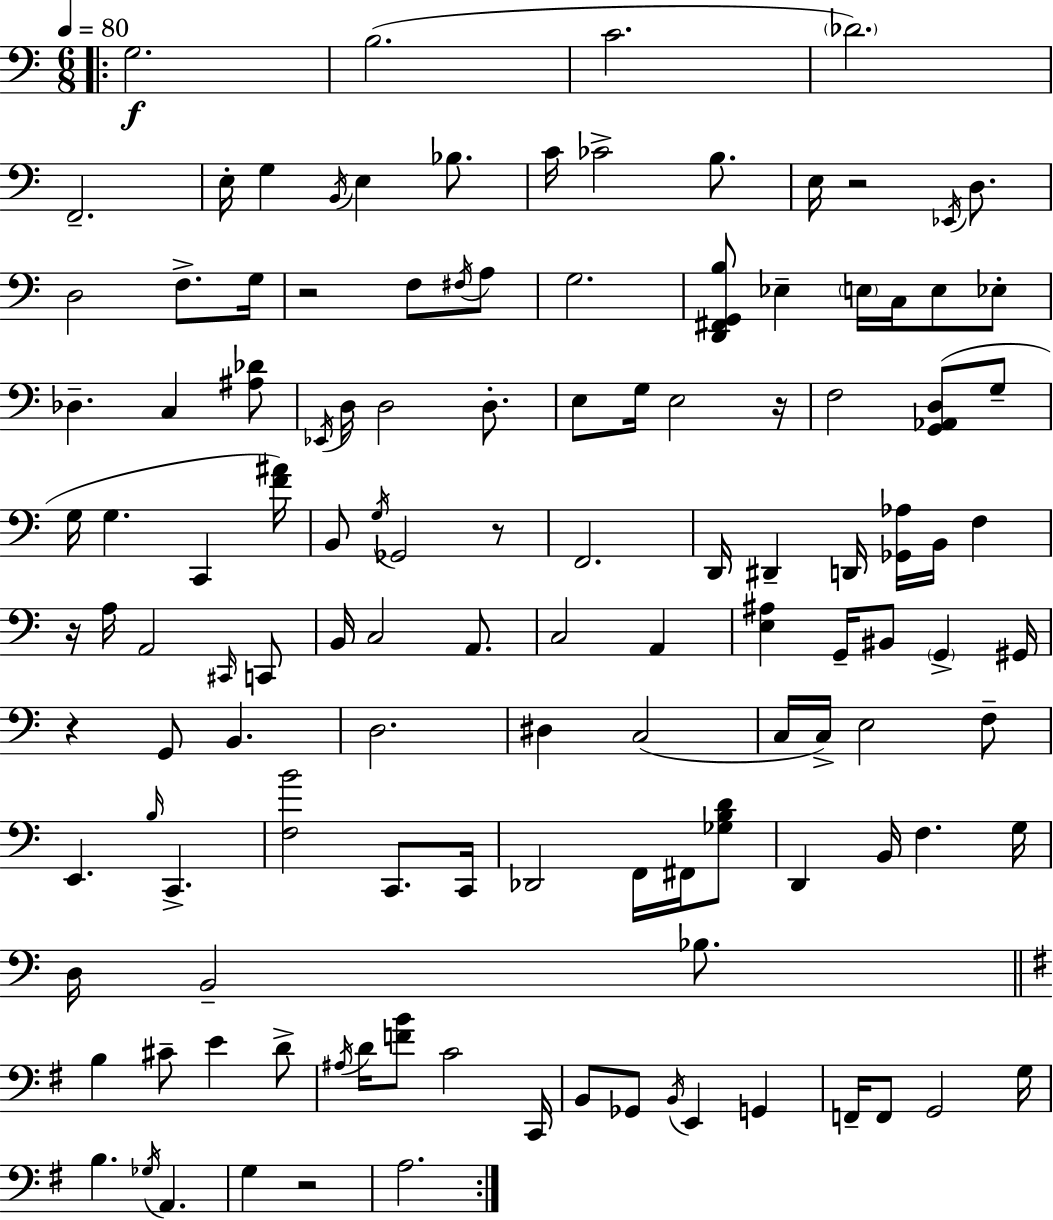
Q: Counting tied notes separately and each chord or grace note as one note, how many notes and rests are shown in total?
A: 126